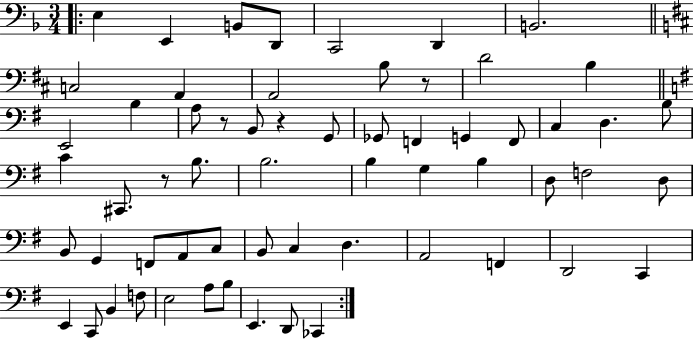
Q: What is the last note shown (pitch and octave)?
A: Cb2